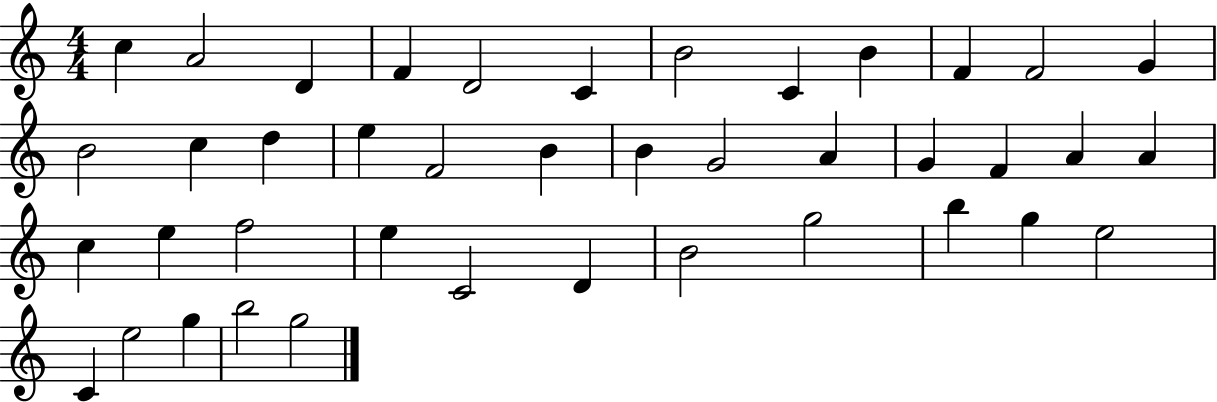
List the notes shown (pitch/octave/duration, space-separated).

C5/q A4/h D4/q F4/q D4/h C4/q B4/h C4/q B4/q F4/q F4/h G4/q B4/h C5/q D5/q E5/q F4/h B4/q B4/q G4/h A4/q G4/q F4/q A4/q A4/q C5/q E5/q F5/h E5/q C4/h D4/q B4/h G5/h B5/q G5/q E5/h C4/q E5/h G5/q B5/h G5/h